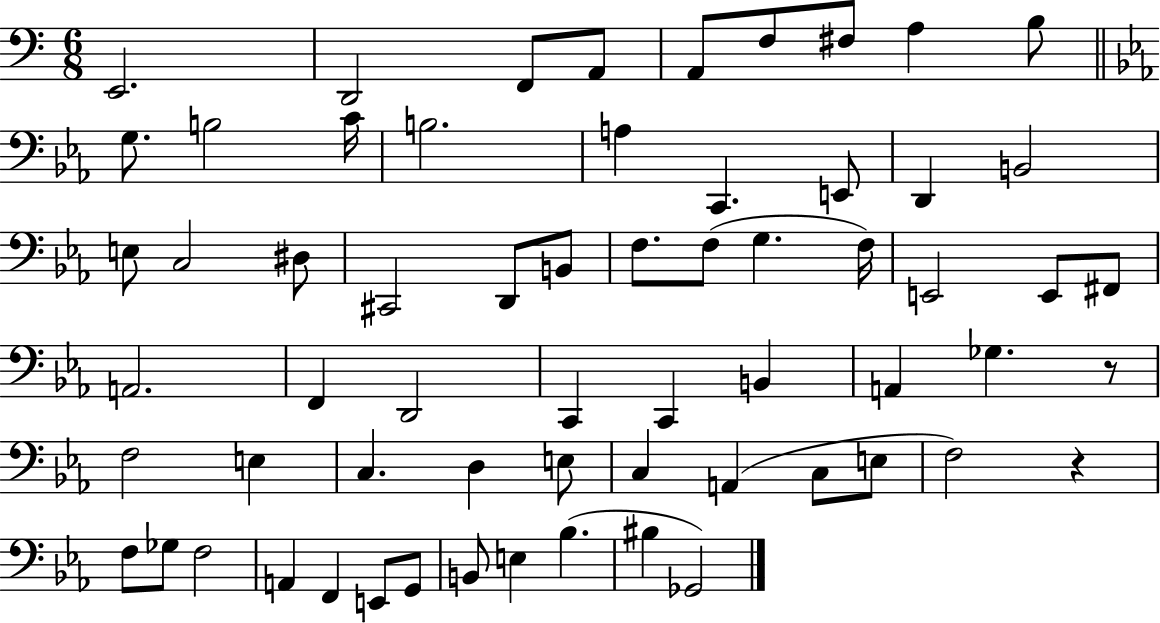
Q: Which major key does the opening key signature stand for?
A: C major